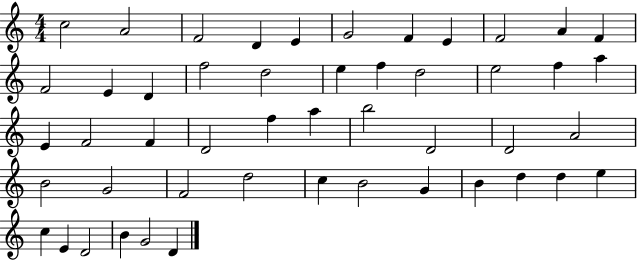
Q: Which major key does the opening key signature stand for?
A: C major